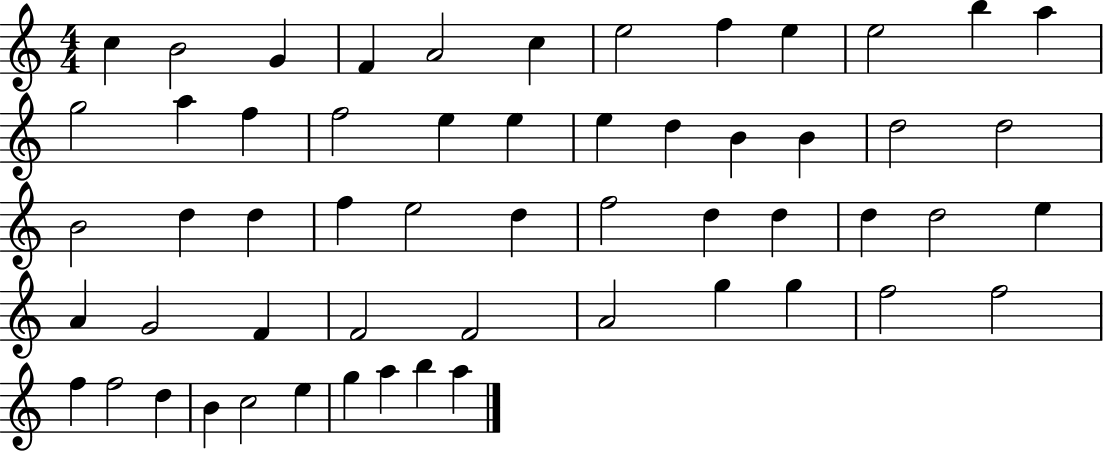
C5/q B4/h G4/q F4/q A4/h C5/q E5/h F5/q E5/q E5/h B5/q A5/q G5/h A5/q F5/q F5/h E5/q E5/q E5/q D5/q B4/q B4/q D5/h D5/h B4/h D5/q D5/q F5/q E5/h D5/q F5/h D5/q D5/q D5/q D5/h E5/q A4/q G4/h F4/q F4/h F4/h A4/h G5/q G5/q F5/h F5/h F5/q F5/h D5/q B4/q C5/h E5/q G5/q A5/q B5/q A5/q